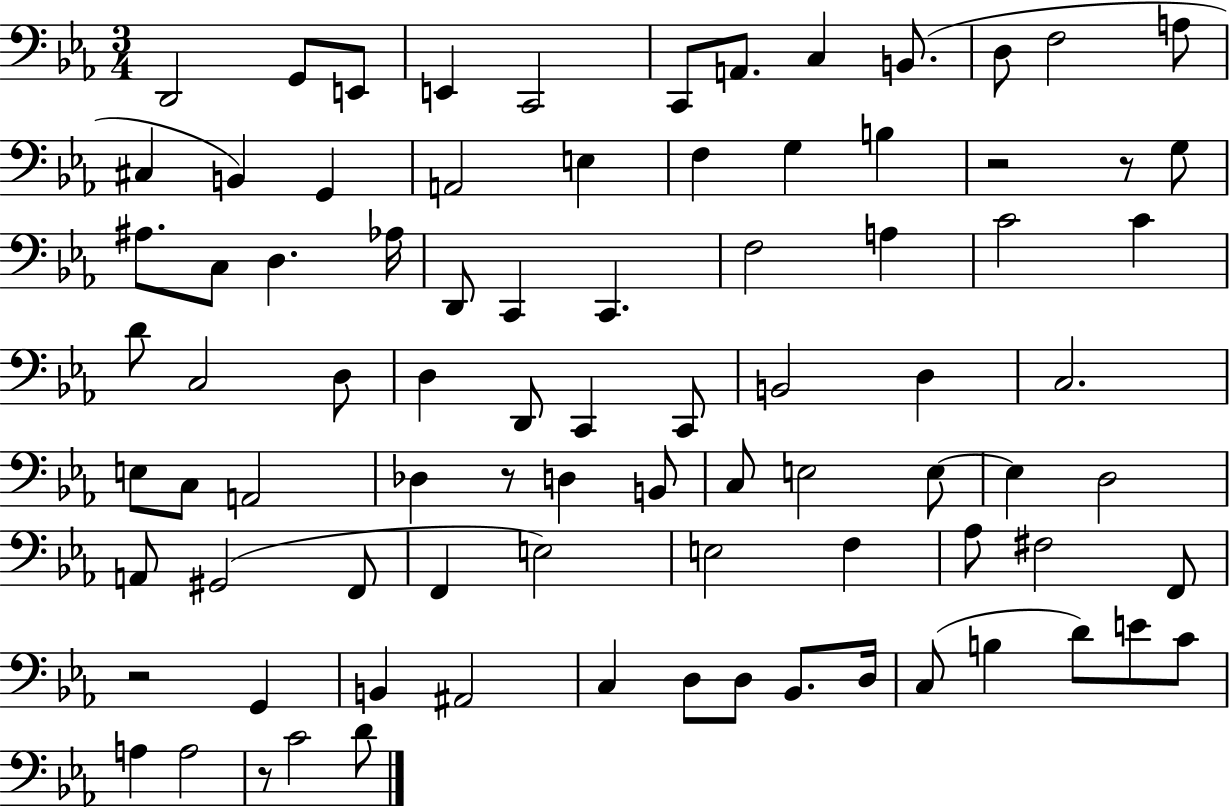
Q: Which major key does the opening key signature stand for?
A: Eb major